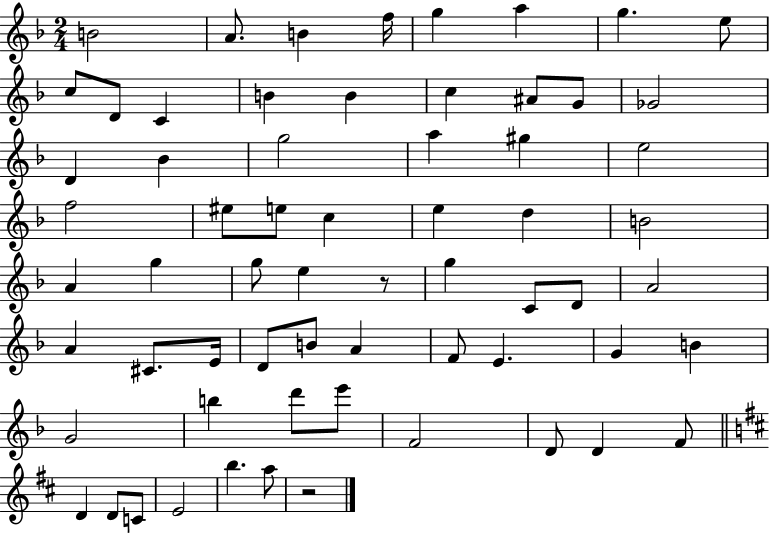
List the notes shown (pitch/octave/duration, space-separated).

B4/h A4/e. B4/q F5/s G5/q A5/q G5/q. E5/e C5/e D4/e C4/q B4/q B4/q C5/q A#4/e G4/e Gb4/h D4/q Bb4/q G5/h A5/q G#5/q E5/h F5/h E#5/e E5/e C5/q E5/q D5/q B4/h A4/q G5/q G5/e E5/q R/e G5/q C4/e D4/e A4/h A4/q C#4/e. E4/s D4/e B4/e A4/q F4/e E4/q. G4/q B4/q G4/h B5/q D6/e E6/e F4/h D4/e D4/q F4/e D4/q D4/e C4/e E4/h B5/q. A5/e R/h